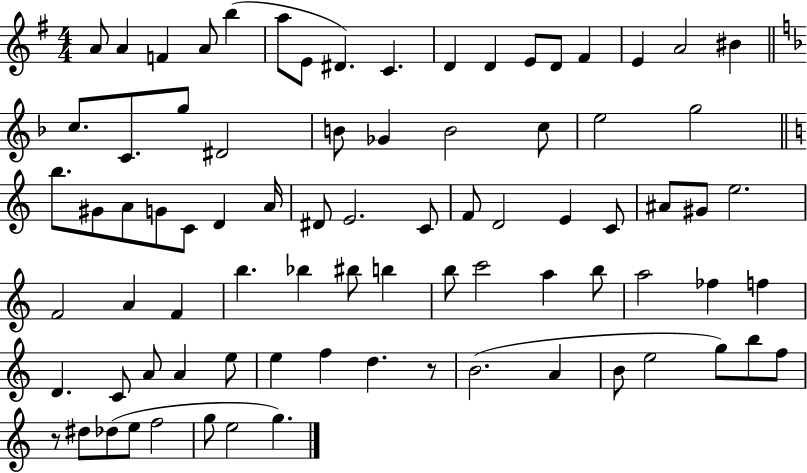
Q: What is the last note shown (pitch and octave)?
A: G5